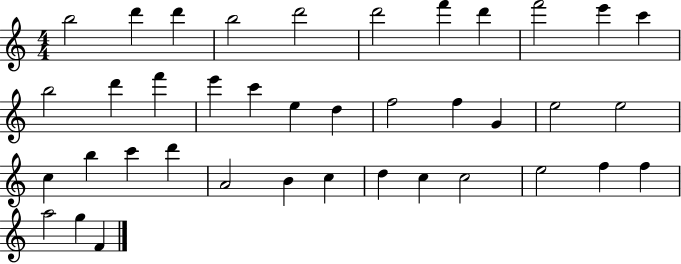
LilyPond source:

{
  \clef treble
  \numericTimeSignature
  \time 4/4
  \key c \major
  b''2 d'''4 d'''4 | b''2 d'''2 | d'''2 f'''4 d'''4 | f'''2 e'''4 c'''4 | \break b''2 d'''4 f'''4 | e'''4 c'''4 e''4 d''4 | f''2 f''4 g'4 | e''2 e''2 | \break c''4 b''4 c'''4 d'''4 | a'2 b'4 c''4 | d''4 c''4 c''2 | e''2 f''4 f''4 | \break a''2 g''4 f'4 | \bar "|."
}